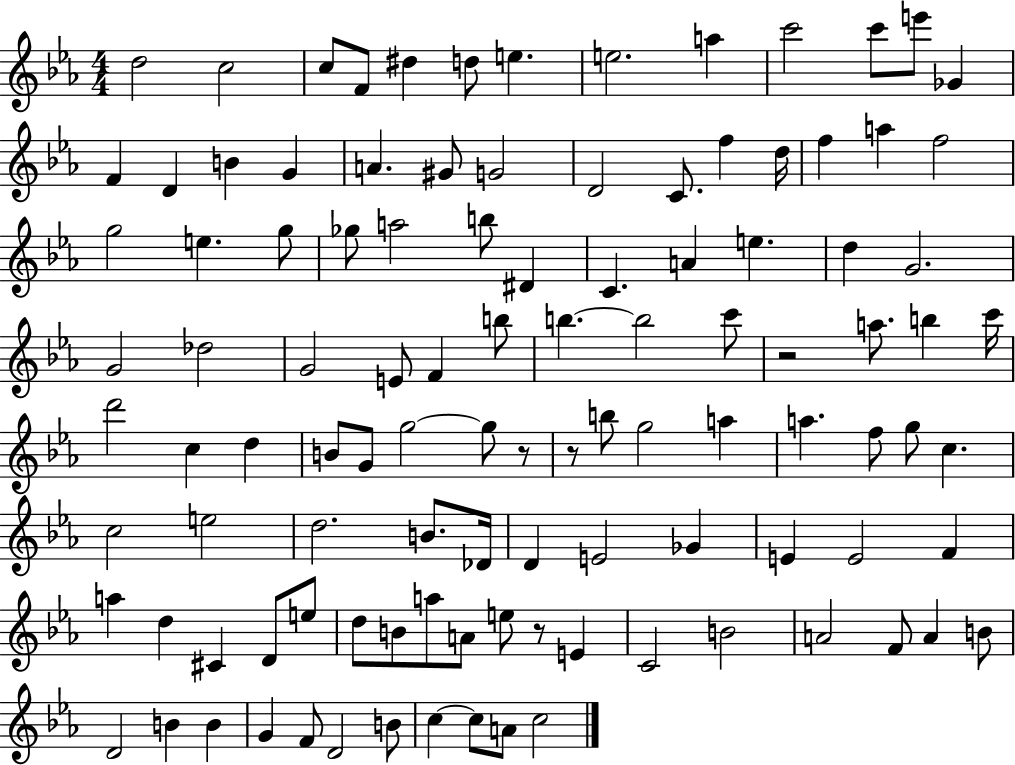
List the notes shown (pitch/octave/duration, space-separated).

D5/h C5/h C5/e F4/e D#5/q D5/e E5/q. E5/h. A5/q C6/h C6/e E6/e Gb4/q F4/q D4/q B4/q G4/q A4/q. G#4/e G4/h D4/h C4/e. F5/q D5/s F5/q A5/q F5/h G5/h E5/q. G5/e Gb5/e A5/h B5/e D#4/q C4/q. A4/q E5/q. D5/q G4/h. G4/h Db5/h G4/h E4/e F4/q B5/e B5/q. B5/h C6/e R/h A5/e. B5/q C6/s D6/h C5/q D5/q B4/e G4/e G5/h G5/e R/e R/e B5/e G5/h A5/q A5/q. F5/e G5/e C5/q. C5/h E5/h D5/h. B4/e. Db4/s D4/q E4/h Gb4/q E4/q E4/h F4/q A5/q D5/q C#4/q D4/e E5/e D5/e B4/e A5/e A4/e E5/e R/e E4/q C4/h B4/h A4/h F4/e A4/q B4/e D4/h B4/q B4/q G4/q F4/e D4/h B4/e C5/q C5/e A4/e C5/h